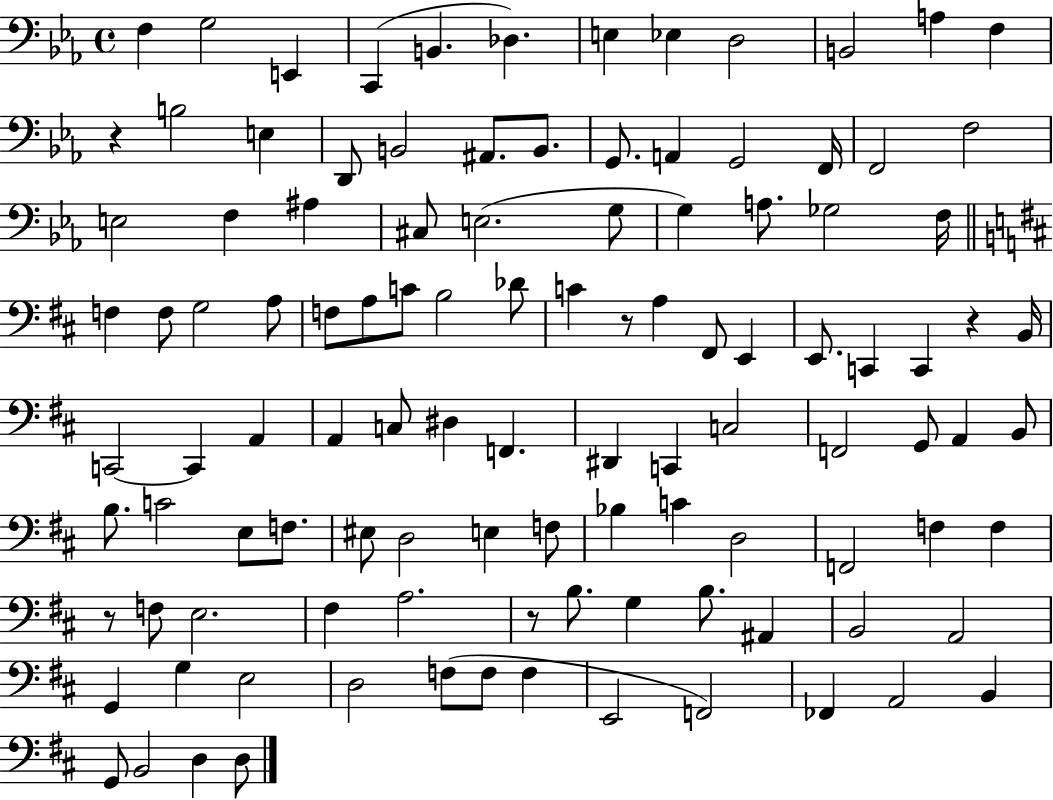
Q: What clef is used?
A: bass